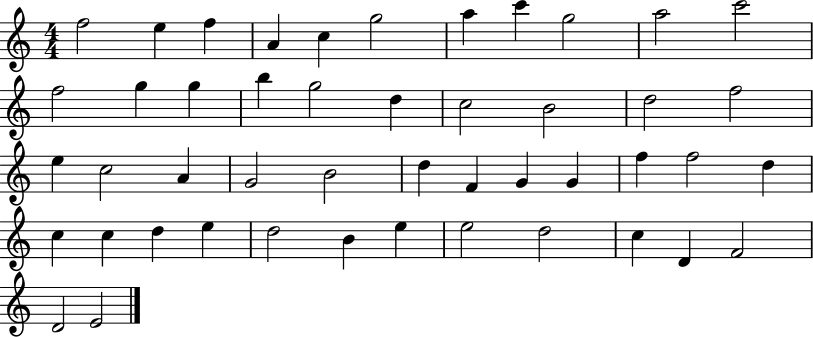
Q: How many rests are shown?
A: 0